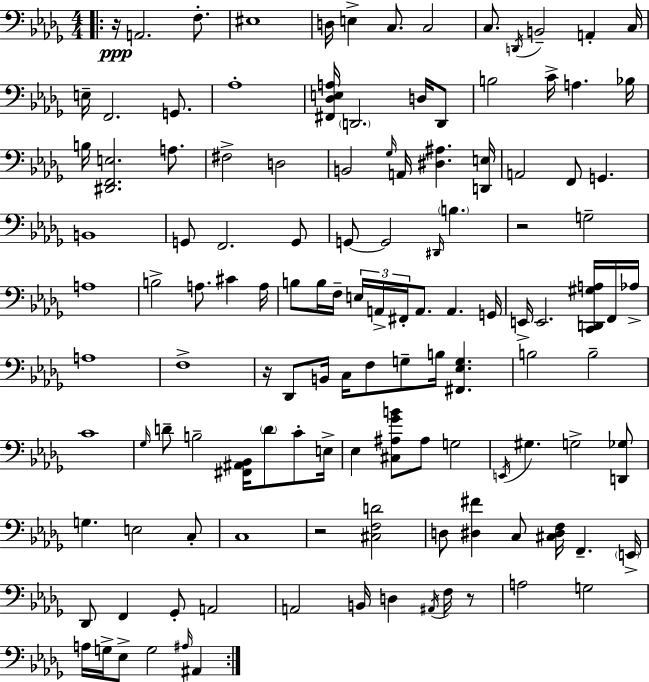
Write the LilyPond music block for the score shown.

{
  \clef bass
  \numericTimeSignature
  \time 4/4
  \key bes \minor
  \repeat volta 2 { \bar ".|:" r16\ppp a,2. f8.-. | eis1 | d16 e4-> c8. c2 | c8. \acciaccatura { d,16 } b,2-- a,4-. c16 | \break e16-- f,2. g,8. | aes1-. | <fis, des e a>16 \parenthesize d,2. d16 d,8 | b2 c'16-> a4. bes16 | \break b16 <dis, f, e>2. a8. | fis2-> d2 | b,2 \grace { ges16 } a,16 <dis ais>4. <d, e>16 | a,2 f,8 g,4. | \break b,1 | g,8 f,2. g,8 | g,8~ g,2 \grace { dis,16 } \parenthesize b4. | r2 g2-- | \break a1 | b2-> a8. cis'4 a16 | b8 b16 f16-- \tuplet 3/2 { e16 a,16-> fis,16-. } a,8. a,4. g,16 | e,16-> e,2. <c, d, gis a>16 f,16 aes16-> | \break a1 | f1-> | r16 des,8 b,16 c16 f8 g8-- b16 <fis, ees g>4. | b2 b2-- | \break c'1 | \grace { ges16 } d'8-- b2-- <fis, ais, bes,>16 \parenthesize d'8 c'8-. e16-> | ees4 <cis ais ges' b'>8 ais8 g2 | \acciaccatura { e,16 } gis4. g2-> <d, ges>8 | \break g4. e2 c8-. | c1 | r2 <cis f d'>2 | d8 <dis fis'>4 c8 <cis dis f>16 f,4.-- \parenthesize e,16-> | \break des,8 f,4 ges,8-. a,2 | a,2 b,16 d4 \acciaccatura { ais,16 } f16 r8 | a2 g2 | a16 g16-> ees8-> g2 \grace { ais16 } ais,4 | \break }
}